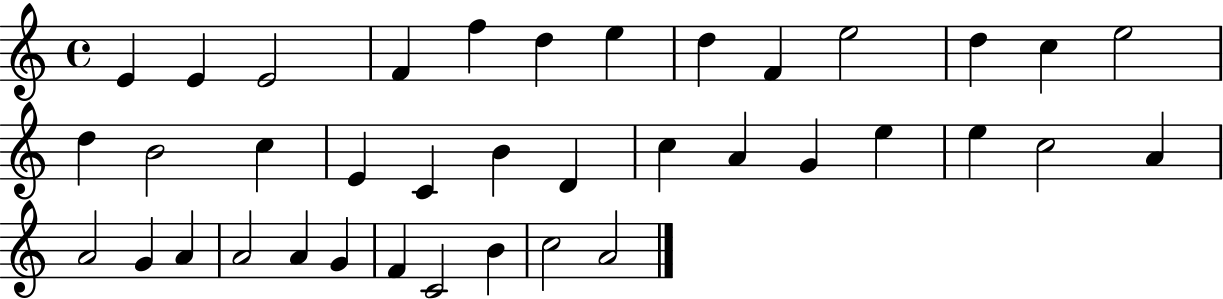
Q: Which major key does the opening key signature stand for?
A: C major